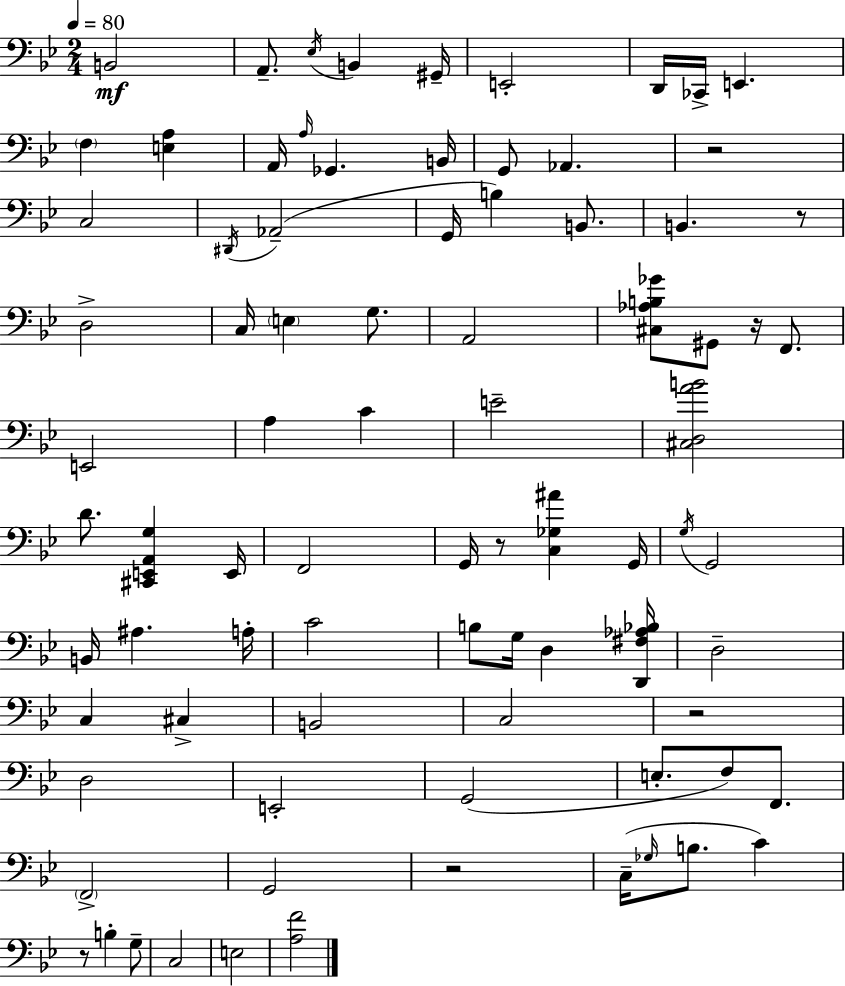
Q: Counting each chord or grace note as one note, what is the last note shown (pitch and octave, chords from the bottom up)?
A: [A3,F4]